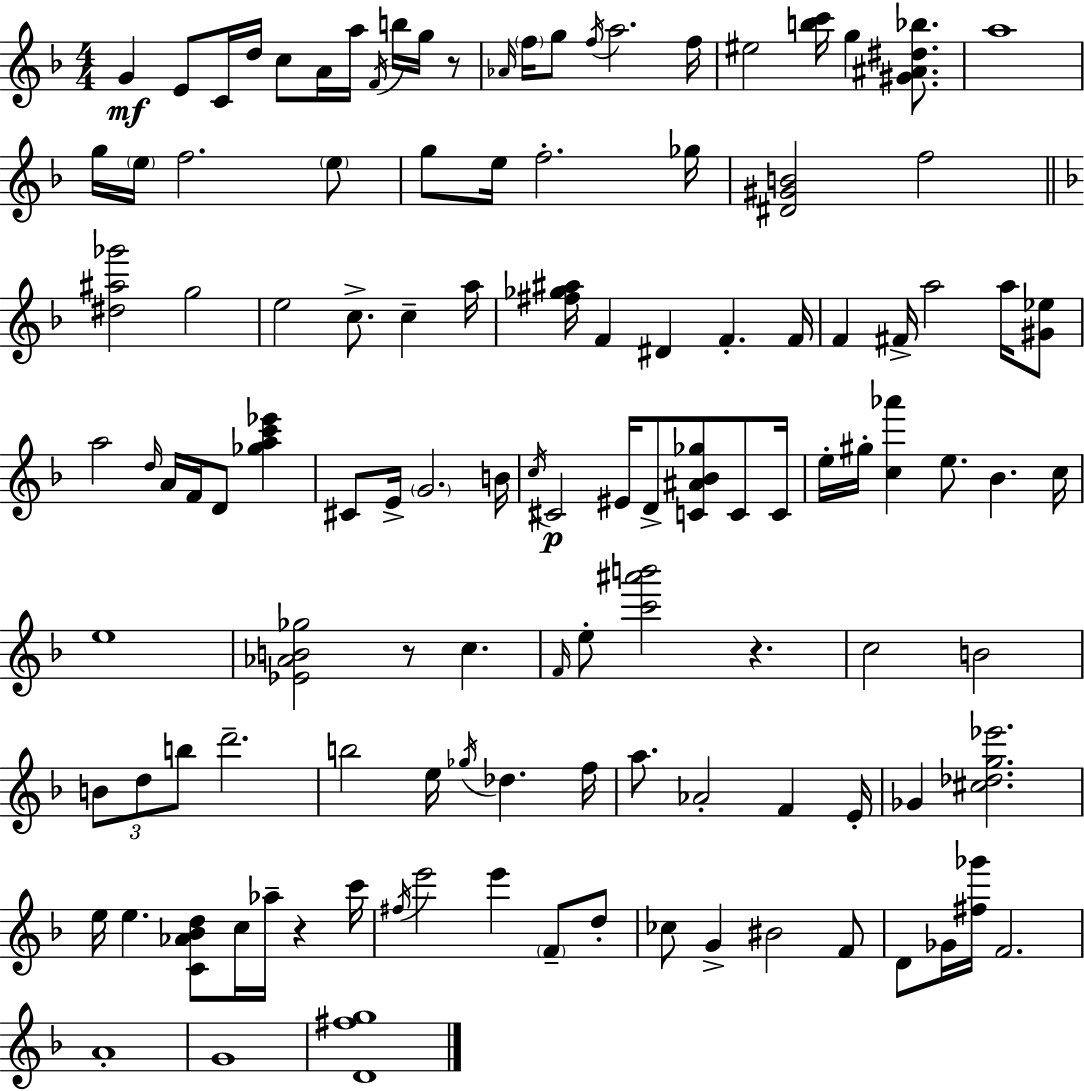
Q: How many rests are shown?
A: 4